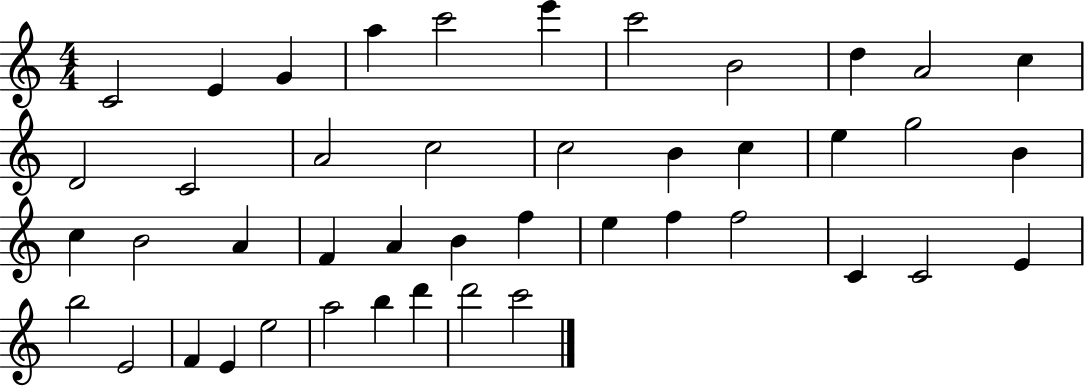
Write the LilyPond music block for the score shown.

{
  \clef treble
  \numericTimeSignature
  \time 4/4
  \key c \major
  c'2 e'4 g'4 | a''4 c'''2 e'''4 | c'''2 b'2 | d''4 a'2 c''4 | \break d'2 c'2 | a'2 c''2 | c''2 b'4 c''4 | e''4 g''2 b'4 | \break c''4 b'2 a'4 | f'4 a'4 b'4 f''4 | e''4 f''4 f''2 | c'4 c'2 e'4 | \break b''2 e'2 | f'4 e'4 e''2 | a''2 b''4 d'''4 | d'''2 c'''2 | \break \bar "|."
}